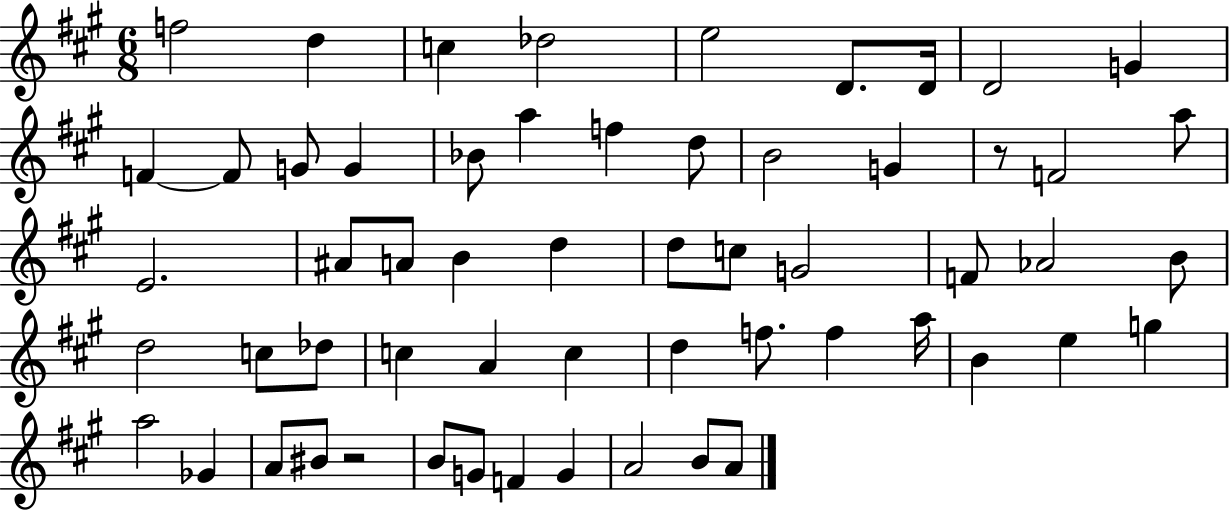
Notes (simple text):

F5/h D5/q C5/q Db5/h E5/h D4/e. D4/s D4/h G4/q F4/q F4/e G4/e G4/q Bb4/e A5/q F5/q D5/e B4/h G4/q R/e F4/h A5/e E4/h. A#4/e A4/e B4/q D5/q D5/e C5/e G4/h F4/e Ab4/h B4/e D5/h C5/e Db5/e C5/q A4/q C5/q D5/q F5/e. F5/q A5/s B4/q E5/q G5/q A5/h Gb4/q A4/e B#4/e R/h B4/e G4/e F4/q G4/q A4/h B4/e A4/e